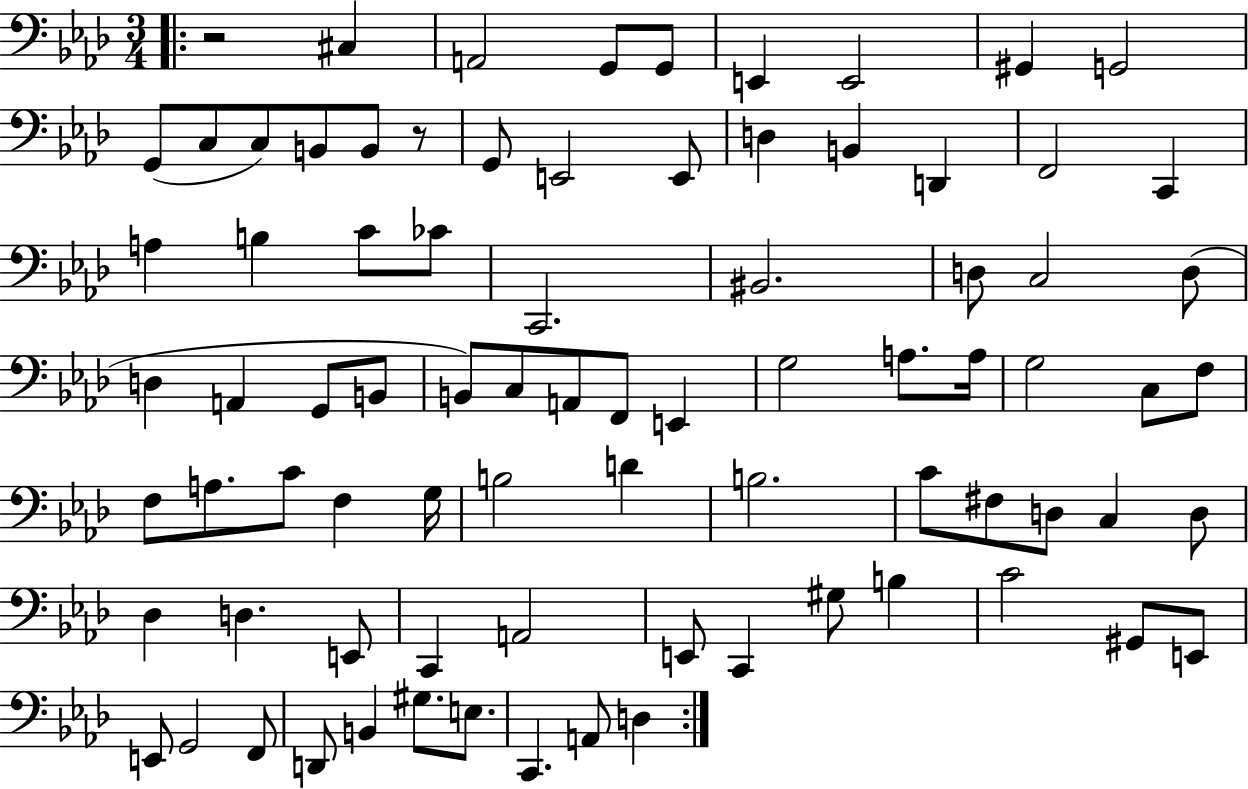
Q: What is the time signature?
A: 3/4